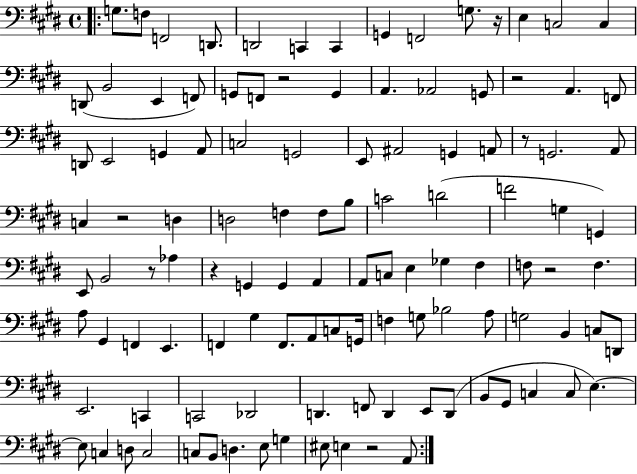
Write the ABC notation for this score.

X:1
T:
M:C
L:1/8
K:E clef=bass
|: =G,3/2 =F, =F,,4 =D,,3/2 | =D,,4 =C,,2 =C,,2 | =G,,2 =F,,4 =G,3/2 z/2 | E,2 =C,4 =C,2 |
(=D,, B,,4 E,,2 =F,,) | =G,, =F,, z4 =G,,2 | A,,3 _A,,4 =G,, | z4 A,,3 =F,, |
=D,, E,,4 =G,,2 A,, | =C,4 =G,,4 | E,, ^A,,4 =G,,2 =A,, | z =G,,6 A,, |
=C,2 z4 =D,2 | =D,4 =F,2 =F, B, | =C4 (=D4 | =F4 =G,2 =G,,2) |
E,, B,,4 z _A,2 | z2 =G,,2 =G,,2 A,,2 | A,, =C, E,2 _G,2 F,2 | =F, z4 =F,3 |
A, G,,2 =F,,2 E,,3 | =F,,2 G,2 =F,,3/2 A,, =C, =G,,/2 | =F,2 =G, _B,4 A, | =G,4 B,,2 =C, =D,, |
E,,6 =C,,2 | =C,,4 _D,,4 | =D,,3 =F,, =D,,2 E,, (=D,, | B,, G,, =C,2 =C, E,3-) |
E, =C,2 =D, =C,4 | =C, B,, =D,3 E, =G,2 | ^E, =E,2 z4 A,, :|